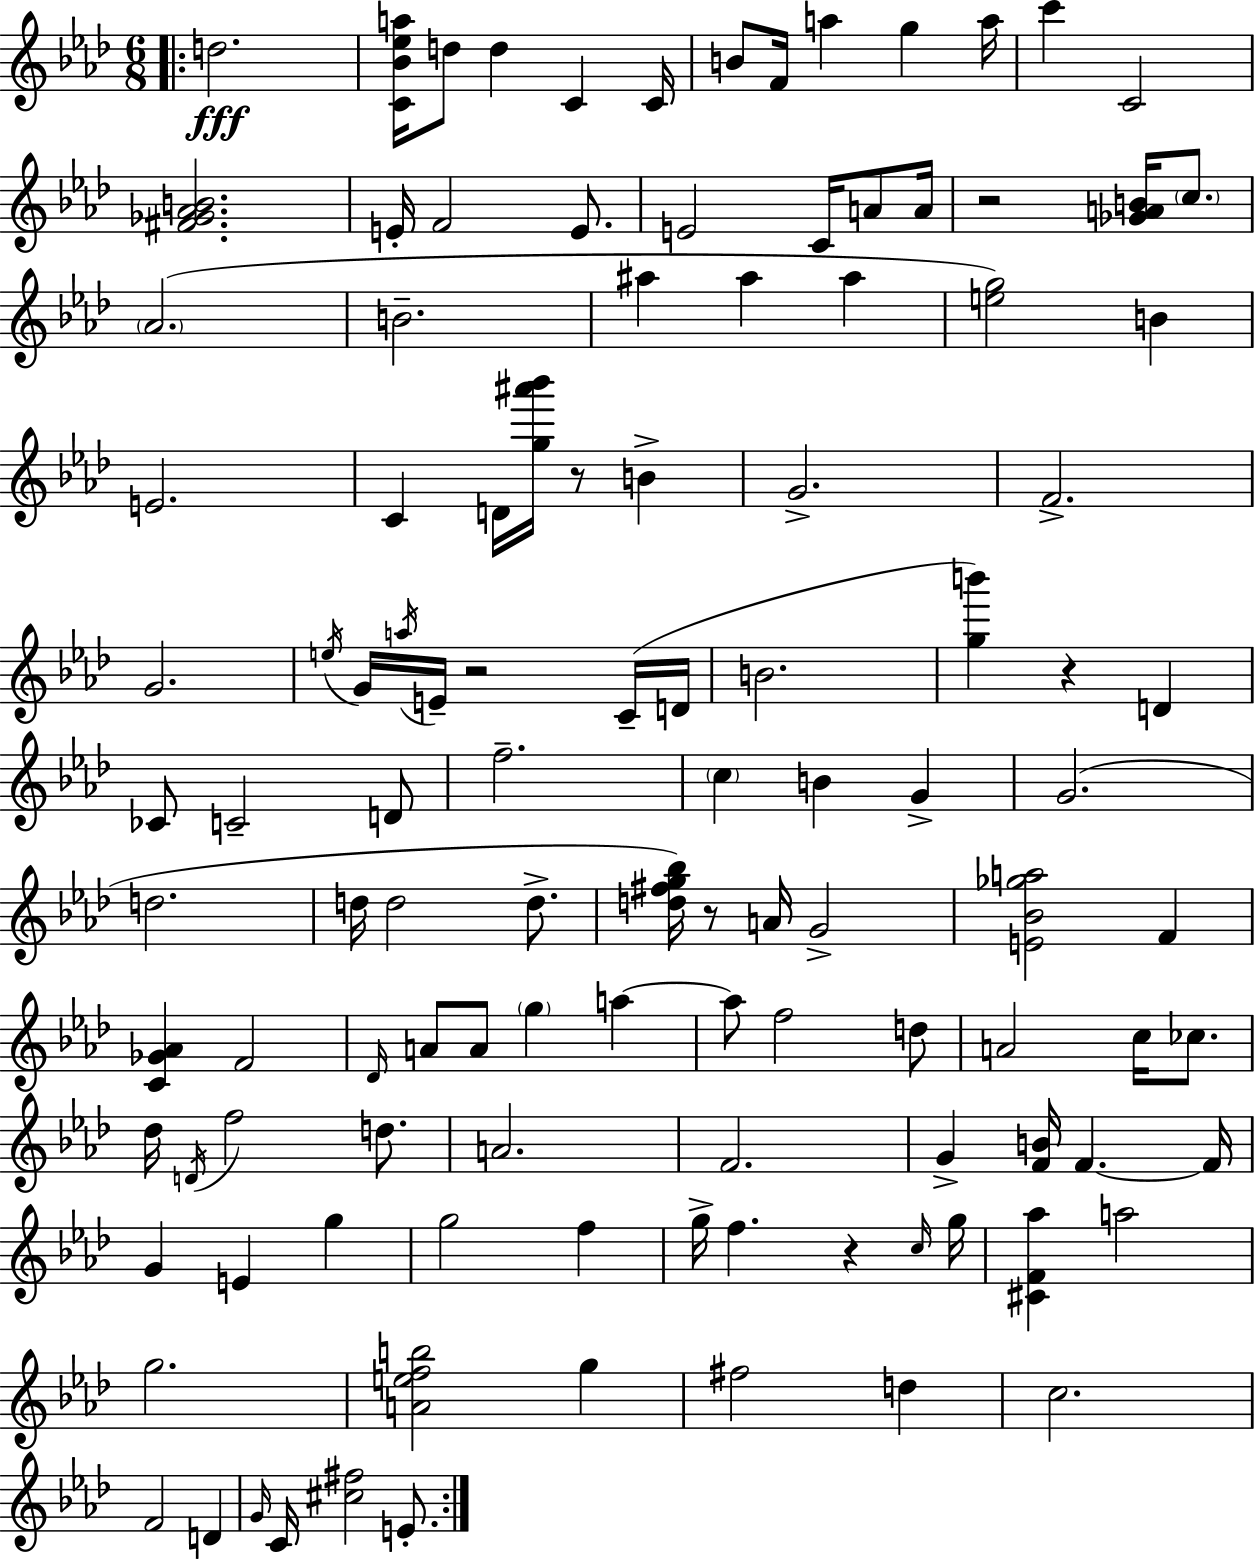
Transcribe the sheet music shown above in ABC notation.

X:1
T:
M:6/8
L:1/8
K:Ab
|: !fff!=d6 | [CBe=a]/2 =d =d2 C2 C/2 | =B F/2 =a2 g2 =a/2 | c'2 C4 |
[^F_GA=B]6 | .=E/2 F4 =E3/2 | =E4 C/2 =A =A/2 | z4 [_G=A=B]/2 c3/2 |
(A6 | !tenuto!=B6 | ^a2 ^a2 ^a2 | [=eg]4) =B2 |
=E6 | C2 =D/2 [g^a'b']/2 z !accent!=B2 | !accent!G6 | !accent!F6 |
G6 | {/=e/2} G/2 {/=a/2} !tenuto!=E/2 z4 (!tenuto!C/2 =D/2 | =B6 | [g=b']2) z2 =D2 |
_C !tenuto!=C4 =D | !tenuto!f6 | c2 =B2 !accent!G2 | (G6 |
=d6 | =d/2 =d4 !accent!=d3/2 | [=d^fgb]/2) z =A/2 !accent!G4 | [=EB_g=a]4 F2 |
[C_GA]2 F4 | {D/2} =A =A g2 =a2- | =a f4 =d | =A4 c/2 _c3/2 |
d/2 {/=D/2} f4 =d3/2 | =A6 | F6 | !accent!G2 [F=B]/2 F3- F/2 |
G2 =E2 g2 | g4 f2 | !accent!g/2 f3 z2 {c/2} g/2 | [^CFa]2 =a4 |
g6 | [=A=ef=b]4 g2 | ^f4 =d2 | c6 |
F4 =D2 | {G/2} C/2 [^c^f]4 .=E3/2 :|